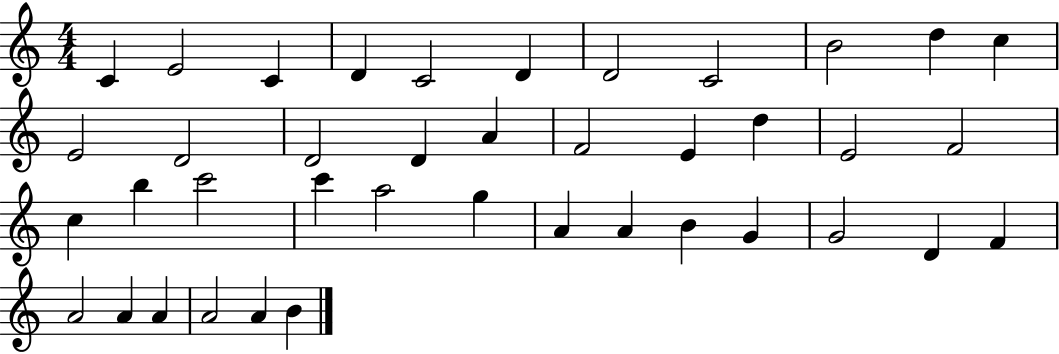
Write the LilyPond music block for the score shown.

{
  \clef treble
  \numericTimeSignature
  \time 4/4
  \key c \major
  c'4 e'2 c'4 | d'4 c'2 d'4 | d'2 c'2 | b'2 d''4 c''4 | \break e'2 d'2 | d'2 d'4 a'4 | f'2 e'4 d''4 | e'2 f'2 | \break c''4 b''4 c'''2 | c'''4 a''2 g''4 | a'4 a'4 b'4 g'4 | g'2 d'4 f'4 | \break a'2 a'4 a'4 | a'2 a'4 b'4 | \bar "|."
}